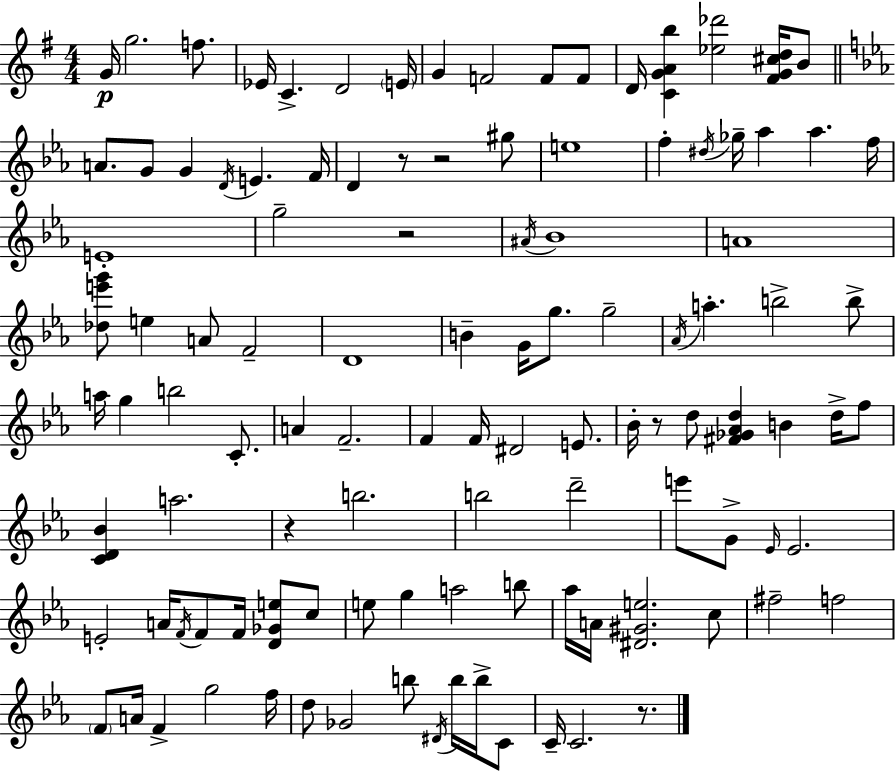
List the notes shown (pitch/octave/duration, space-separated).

G4/s G5/h. F5/e. Eb4/s C4/q. D4/h E4/s G4/q F4/h F4/e F4/e D4/s [C4,G4,A4,B5]/q [Eb5,Db6]/h [F#4,G4,C#5,D5]/s B4/e A4/e. G4/e G4/q {D4/s} E4/q. F4/s D4/q R/e R/h G#5/e E5/w F5/q {D#5/s} Gb5/s Ab5/q Ab5/q. F5/s E4/w G5/h R/h {A#4/s} Bb4/w A4/w [Db5,E6,G6]/e E5/q A4/e F4/h D4/w B4/q G4/s G5/e. G5/h {Ab4/s} A5/q. B5/h B5/e A5/s G5/q B5/h C4/e. A4/q F4/h. F4/q F4/s D#4/h E4/e. Bb4/s R/e D5/e [F#4,Gb4,Ab4,D5]/q B4/q D5/s F5/e [C4,D4,Bb4]/q A5/h. R/q B5/h. B5/h D6/h E6/e G4/e {Eb4/s} Eb4/h. E4/h A4/s {F4/s} F4/e F4/s [D4,Gb4,E5]/e C5/e E5/e G5/q A5/h B5/e Ab5/s A4/s [D#4,G#4,E5]/h. C5/e F#5/h F5/h F4/e A4/s F4/q G5/h F5/s D5/e Gb4/h B5/e {D#4/s} B5/s B5/s C4/e C4/s C4/h. R/e.